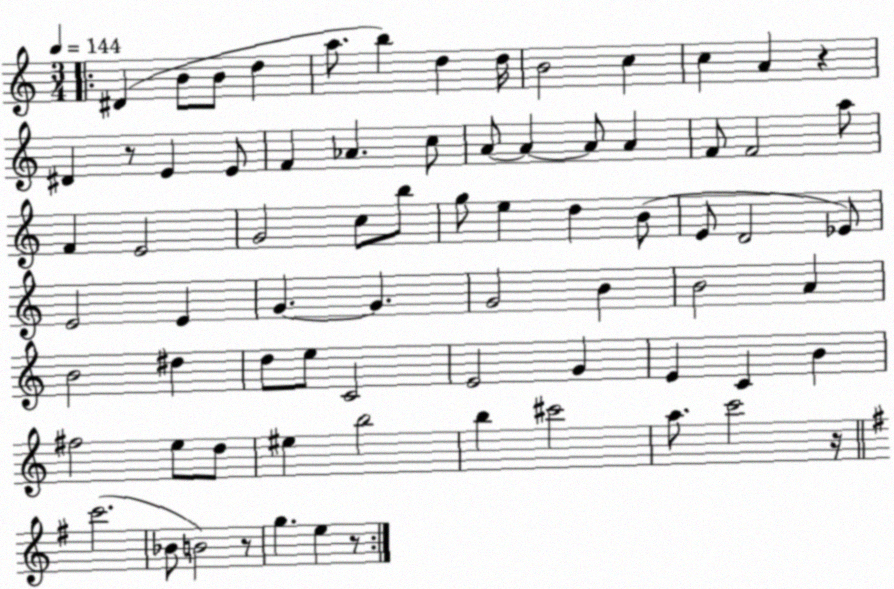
X:1
T:
M:3/4
L:1/8
Q:1/4=144
K:C
|: (^D2 B B =d2 | a3/2 b2) d2 d/2 | B4 c2 | c2 A2 z2 |
^D2 z E2 E | F2 _A3 c | A- A2- A A2 | F F4 a |
F2 E4 | G4 c b | g e2 d2 (B | E D4 _E) |
E4 E2 | G3- G3 | G4 B2 | B4 A2 |
B4 ^d2 | d e C4 | E4 G2 | E2 C2 B2 |
^f4 e d | ^e2 b4 | b2 ^c'4 | a3/2 c'4 z/2 ||
K:G
(c'6 | _B =B4) z | g3 e2 z :|